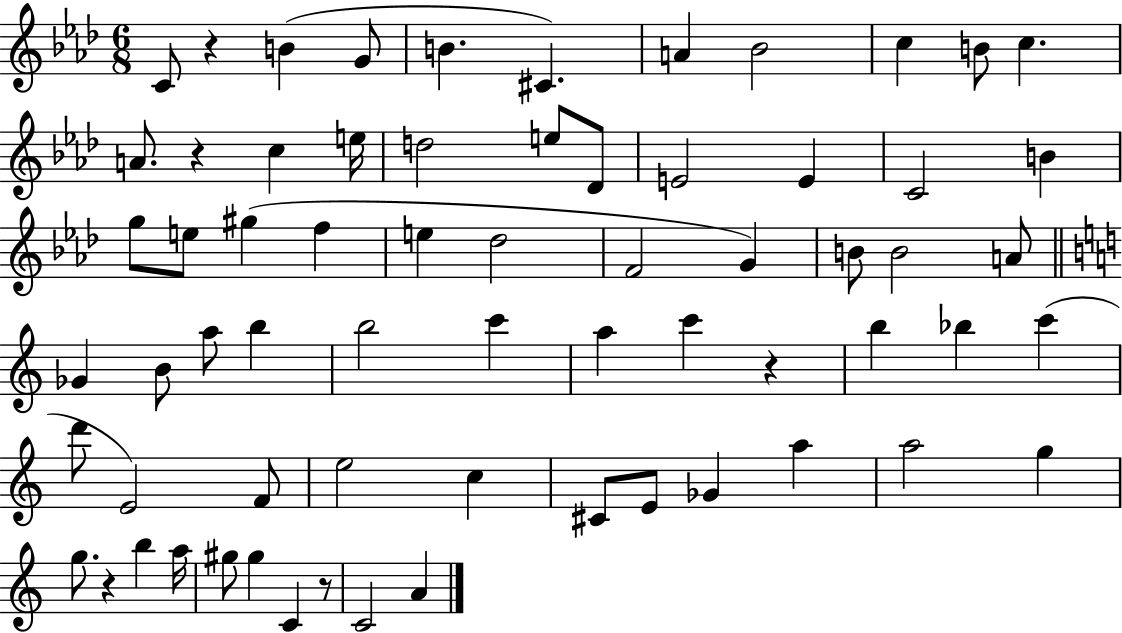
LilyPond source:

{
  \clef treble
  \numericTimeSignature
  \time 6/8
  \key aes \major
  c'8 r4 b'4( g'8 | b'4. cis'4.) | a'4 bes'2 | c''4 b'8 c''4. | \break a'8. r4 c''4 e''16 | d''2 e''8 des'8 | e'2 e'4 | c'2 b'4 | \break g''8 e''8 gis''4( f''4 | e''4 des''2 | f'2 g'4) | b'8 b'2 a'8 | \break \bar "||" \break \key a \minor ges'4 b'8 a''8 b''4 | b''2 c'''4 | a''4 c'''4 r4 | b''4 bes''4 c'''4( | \break d'''8 e'2) f'8 | e''2 c''4 | cis'8 e'8 ges'4 a''4 | a''2 g''4 | \break g''8. r4 b''4 a''16 | gis''8 gis''4 c'4 r8 | c'2 a'4 | \bar "|."
}